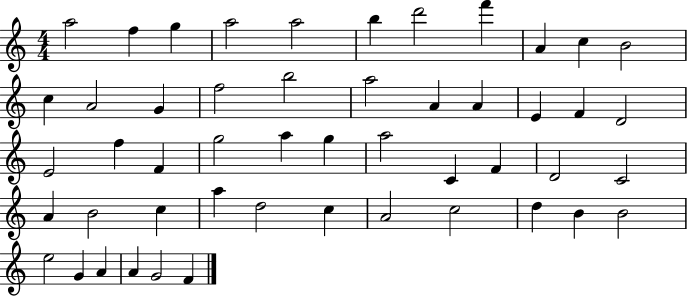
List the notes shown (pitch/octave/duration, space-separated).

A5/h F5/q G5/q A5/h A5/h B5/q D6/h F6/q A4/q C5/q B4/h C5/q A4/h G4/q F5/h B5/h A5/h A4/q A4/q E4/q F4/q D4/h E4/h F5/q F4/q G5/h A5/q G5/q A5/h C4/q F4/q D4/h C4/h A4/q B4/h C5/q A5/q D5/h C5/q A4/h C5/h D5/q B4/q B4/h E5/h G4/q A4/q A4/q G4/h F4/q